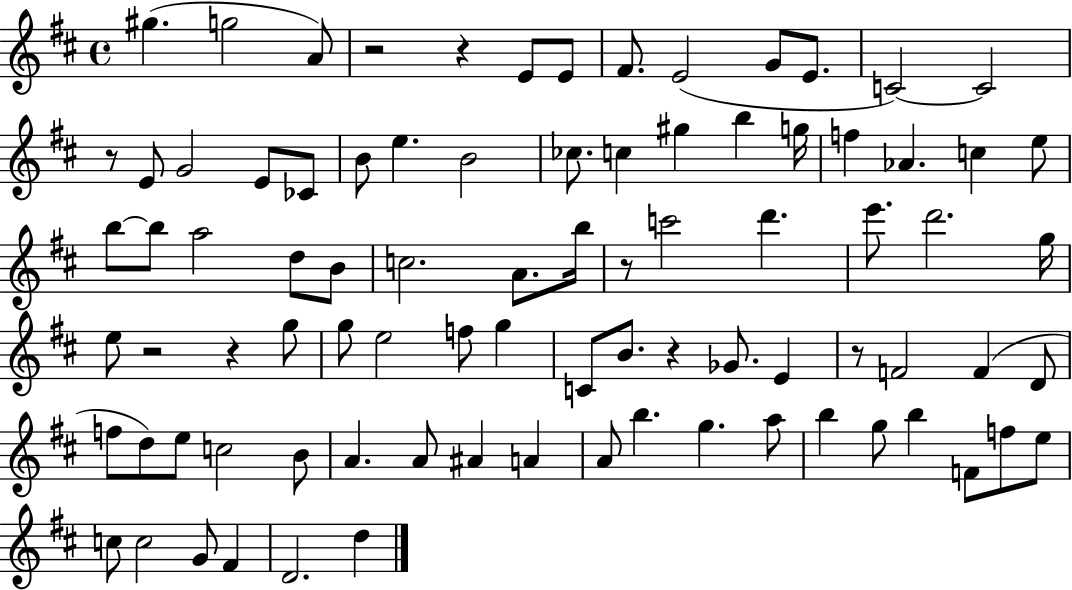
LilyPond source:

{
  \clef treble
  \time 4/4
  \defaultTimeSignature
  \key d \major
  gis''4.( g''2 a'8) | r2 r4 e'8 e'8 | fis'8. e'2( g'8 e'8. | c'2~) c'2 | \break r8 e'8 g'2 e'8 ces'8 | b'8 e''4. b'2 | ces''8. c''4 gis''4 b''4 g''16 | f''4 aes'4. c''4 e''8 | \break b''8~ b''8 a''2 d''8 b'8 | c''2. a'8. b''16 | r8 c'''2 d'''4. | e'''8. d'''2. g''16 | \break e''8 r2 r4 g''8 | g''8 e''2 f''8 g''4 | c'8 b'8. r4 ges'8. e'4 | r8 f'2 f'4( d'8 | \break f''8 d''8) e''8 c''2 b'8 | a'4. a'8 ais'4 a'4 | a'8 b''4. g''4. a''8 | b''4 g''8 b''4 f'8 f''8 e''8 | \break c''8 c''2 g'8 fis'4 | d'2. d''4 | \bar "|."
}